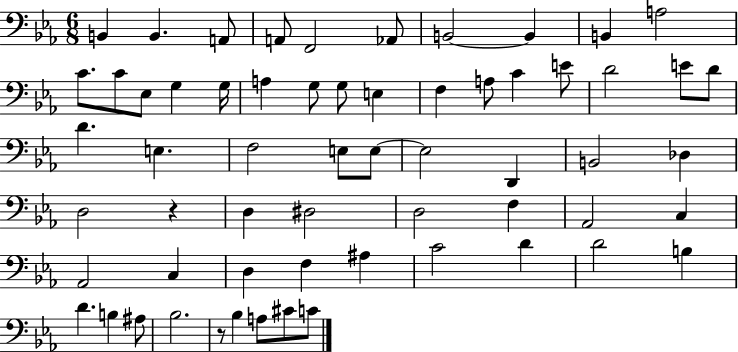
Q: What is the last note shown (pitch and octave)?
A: C4